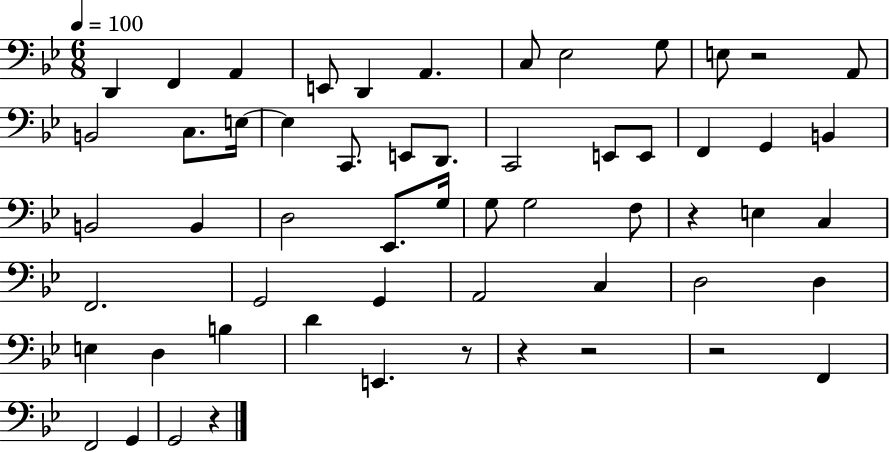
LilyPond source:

{
  \clef bass
  \numericTimeSignature
  \time 6/8
  \key bes \major
  \tempo 4 = 100
  d,4 f,4 a,4 | e,8 d,4 a,4. | c8 ees2 g8 | e8 r2 a,8 | \break b,2 c8. e16~ | e4 c,8. e,8 d,8. | c,2 e,8 e,8 | f,4 g,4 b,4 | \break b,2 b,4 | d2 ees,8. g16 | g8 g2 f8 | r4 e4 c4 | \break f,2. | g,2 g,4 | a,2 c4 | d2 d4 | \break e4 d4 b4 | d'4 e,4. r8 | r4 r2 | r2 f,4 | \break f,2 g,4 | g,2 r4 | \bar "|."
}